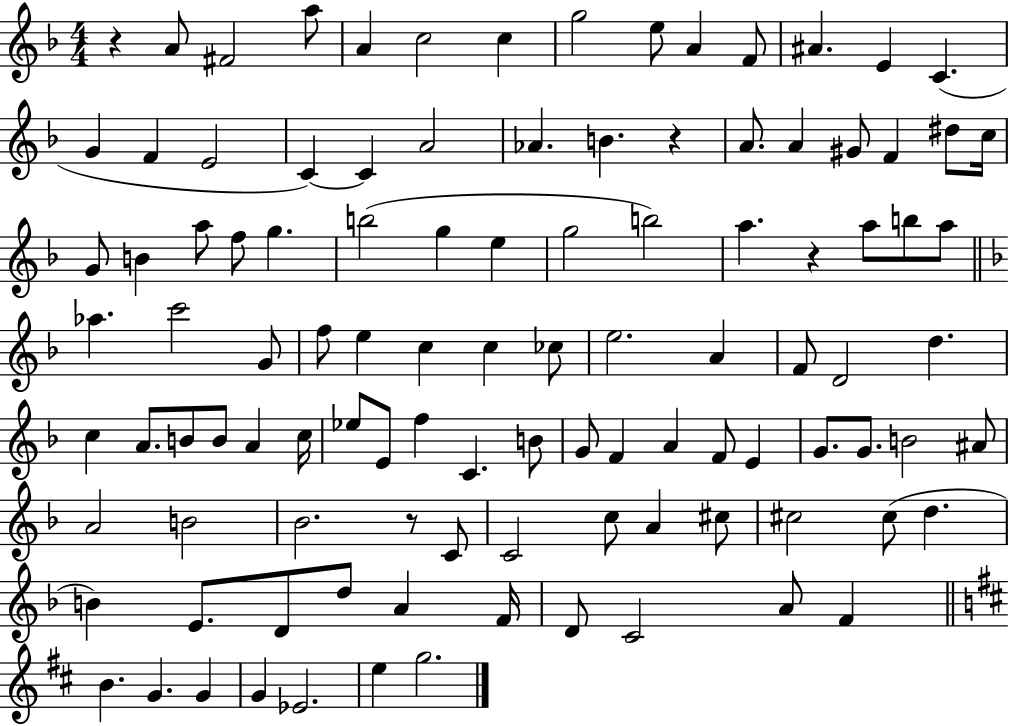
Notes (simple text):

R/q A4/e F#4/h A5/e A4/q C5/h C5/q G5/h E5/e A4/q F4/e A#4/q. E4/q C4/q. G4/q F4/q E4/h C4/q C4/q A4/h Ab4/q. B4/q. R/q A4/e. A4/q G#4/e F4/q D#5/e C5/s G4/e B4/q A5/e F5/e G5/q. B5/h G5/q E5/q G5/h B5/h A5/q. R/q A5/e B5/e A5/e Ab5/q. C6/h G4/e F5/e E5/q C5/q C5/q Cb5/e E5/h. A4/q F4/e D4/h D5/q. C5/q A4/e. B4/e B4/e A4/q C5/s Eb5/e E4/e F5/q C4/q. B4/e G4/e F4/q A4/q F4/e E4/q G4/e. G4/e. B4/h A#4/e A4/h B4/h Bb4/h. R/e C4/e C4/h C5/e A4/q C#5/e C#5/h C#5/e D5/q. B4/q E4/e. D4/e D5/e A4/q F4/s D4/e C4/h A4/e F4/q B4/q. G4/q. G4/q G4/q Eb4/h. E5/q G5/h.